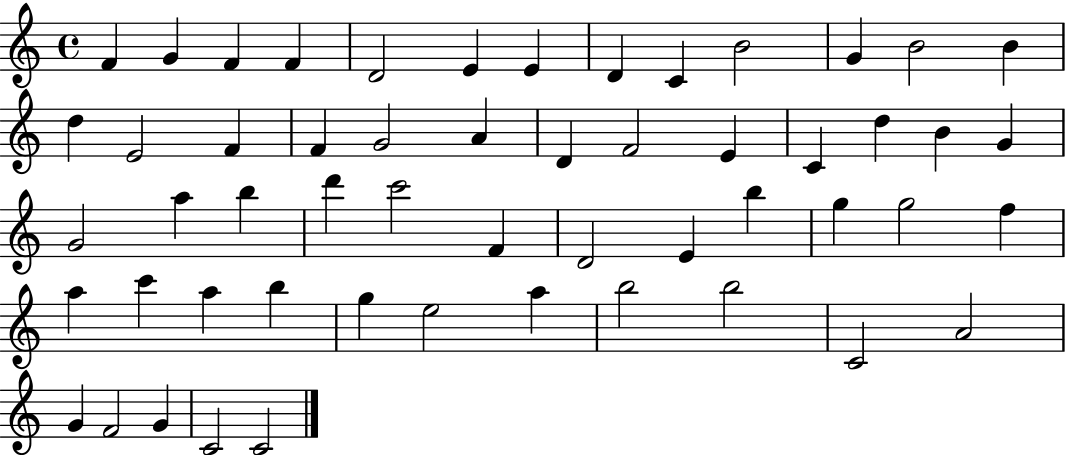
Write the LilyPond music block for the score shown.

{
  \clef treble
  \time 4/4
  \defaultTimeSignature
  \key c \major
  f'4 g'4 f'4 f'4 | d'2 e'4 e'4 | d'4 c'4 b'2 | g'4 b'2 b'4 | \break d''4 e'2 f'4 | f'4 g'2 a'4 | d'4 f'2 e'4 | c'4 d''4 b'4 g'4 | \break g'2 a''4 b''4 | d'''4 c'''2 f'4 | d'2 e'4 b''4 | g''4 g''2 f''4 | \break a''4 c'''4 a''4 b''4 | g''4 e''2 a''4 | b''2 b''2 | c'2 a'2 | \break g'4 f'2 g'4 | c'2 c'2 | \bar "|."
}